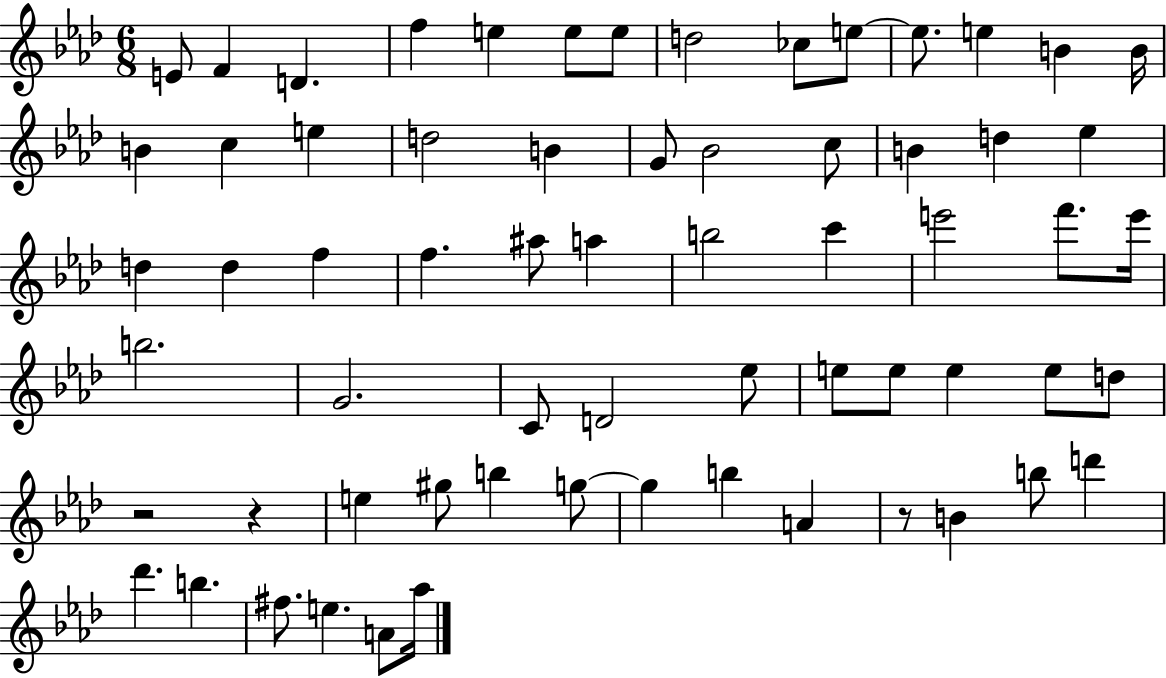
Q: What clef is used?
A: treble